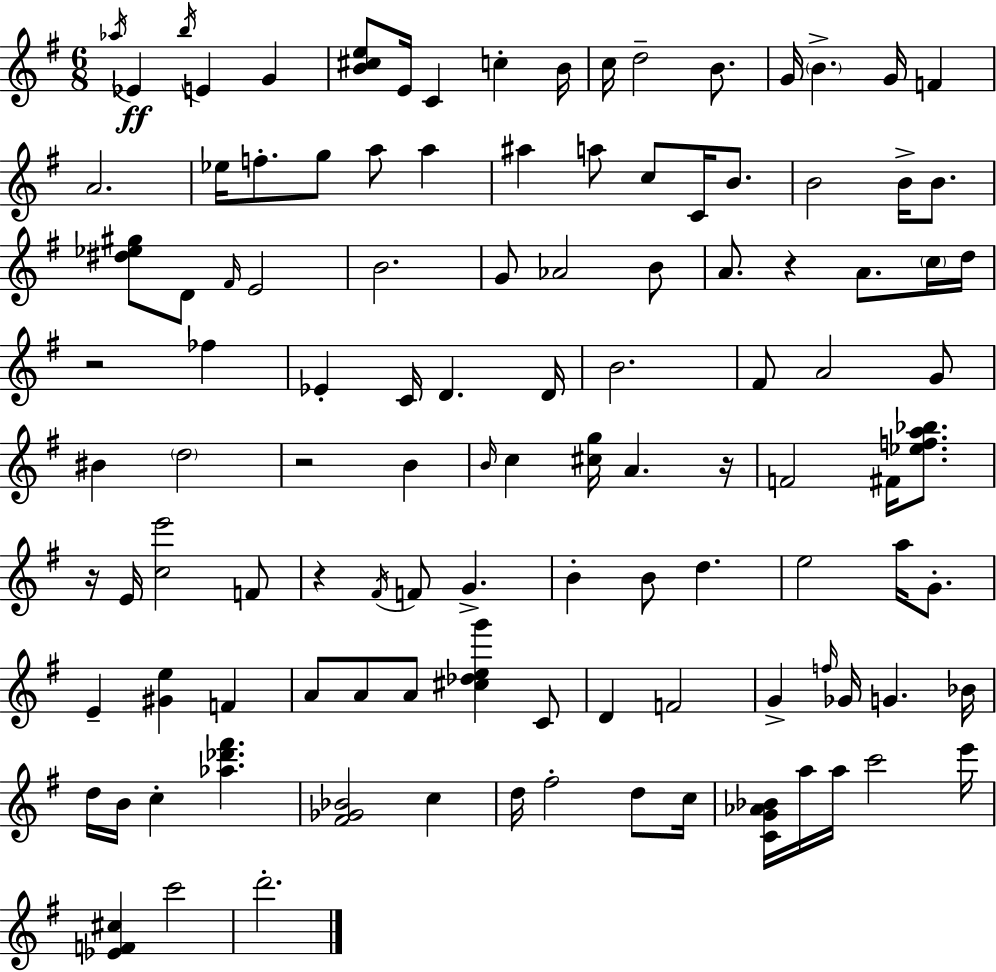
X:1
T:
M:6/8
L:1/8
K:G
{/_a/2} !ff!_E2 {/b/2} =E2 G2 | [B^ce] E/2 =C2 .=c2 B/2 | c/2 !tenuto!d4 B3/2 | G/2 !accent!B3 G/2 =F2 |
A6 | _e/2 .=f3/2 g a a2 | ^a2 =a c C/2 B3/2 | B4 !accent!B/2 B3/2 |
[^d_e^g] =D {F/2} =E4 | B6 | G _A4 B | A3/2 z2 A3/2 c/2 d/2 |
z4 _f2 | ._E2 C/2 D3 D/2 | B6 | F A4 G |
^B2 d4 | z4 B2 | {B/2} c2 [^cg]/2 A3 z/2 | =F4 ^F/2 [_e=fa_b]3/2 |
z/2 E/2 [ce']4 =F | z2 {/F/2} =F !accent!G3 | .B2 B d3 | e4 a/2 .G3/2 |
!tenuto!E2 [^Ge]2 =F2 | A A A [^c_deg']2 =C | D2 =F4 | !accent!G2 {=f/2} _G/2 =G3 _B/2 |
d/2 B/2 .c2 [_a_d'f']3 | [F_G_B]4 c2 | d/2 .f4 d c/2 | [CG_A_B]/2 =a/2 =a/2 c'4 e'/2 |
[_E=F^c]2 =c'4 | .d'6 |]